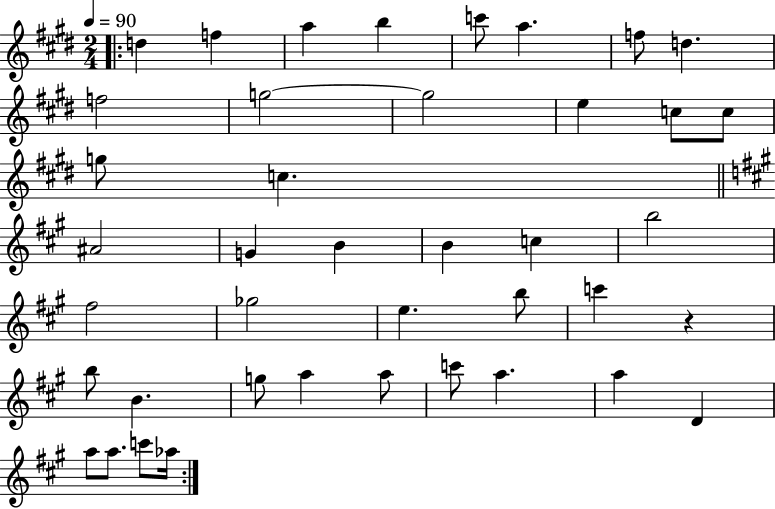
D5/q F5/q A5/q B5/q C6/e A5/q. F5/e D5/q. F5/h G5/h G5/h E5/q C5/e C5/e G5/e C5/q. A#4/h G4/q B4/q B4/q C5/q B5/h F#5/h Gb5/h E5/q. B5/e C6/q R/q B5/e B4/q. G5/e A5/q A5/e C6/e A5/q. A5/q D4/q A5/e A5/e. C6/e Ab5/s